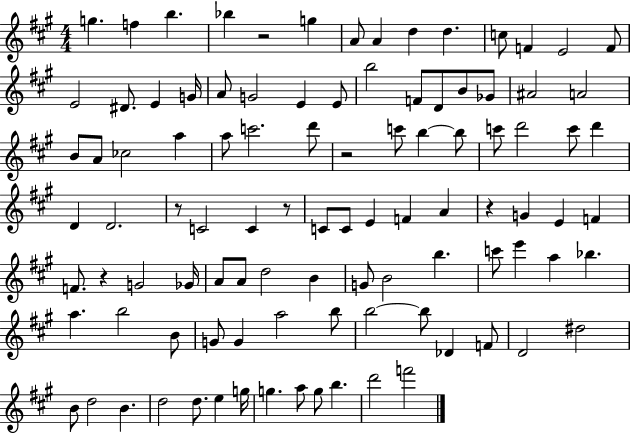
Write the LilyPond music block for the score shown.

{
  \clef treble
  \numericTimeSignature
  \time 4/4
  \key a \major
  g''4. f''4 b''4. | bes''4 r2 g''4 | a'8 a'4 d''4 d''4. | c''8 f'4 e'2 f'8 | \break e'2 dis'8. e'4 g'16 | a'8 g'2 e'4 e'8 | b''2 f'8 d'8 b'8 ges'8 | ais'2 a'2 | \break b'8 a'8 ces''2 a''4 | a''8 c'''2. d'''8 | r2 c'''8 b''4~ b''8 | c'''8 d'''2 c'''8 d'''4 | \break d'4 d'2. | r8 c'2 c'4 r8 | c'8 c'8 e'4 f'4 a'4 | r4 g'4 e'4 f'4 | \break f'8. r4 g'2 ges'16 | a'8 a'8 d''2 b'4 | g'8 b'2 b''4. | c'''8 e'''4 a''4 bes''4. | \break a''4. b''2 b'8 | g'8 g'4 a''2 b''8 | b''2~ b''8 des'4 f'8 | d'2 dis''2 | \break b'8 d''2 b'4. | d''2 d''8. e''4 g''16 | g''4. a''8 g''8 b''4. | d'''2 f'''2 | \break \bar "|."
}